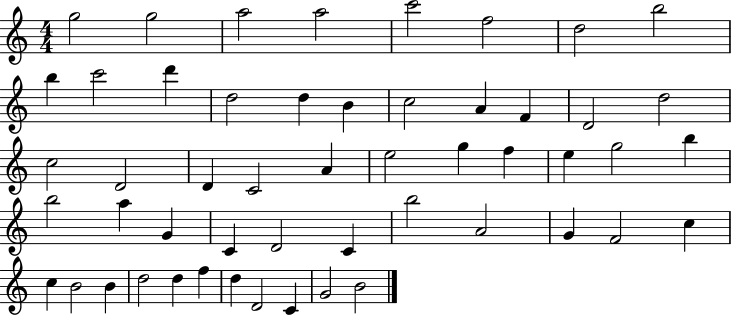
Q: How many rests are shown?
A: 0